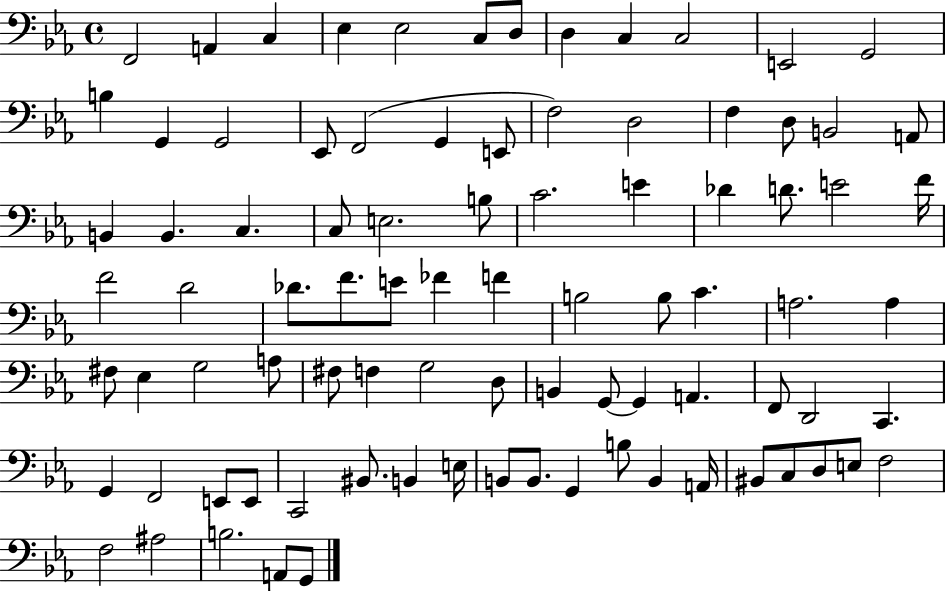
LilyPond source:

{
  \clef bass
  \time 4/4
  \defaultTimeSignature
  \key ees \major
  f,2 a,4 c4 | ees4 ees2 c8 d8 | d4 c4 c2 | e,2 g,2 | \break b4 g,4 g,2 | ees,8 f,2( g,4 e,8 | f2) d2 | f4 d8 b,2 a,8 | \break b,4 b,4. c4. | c8 e2. b8 | c'2. e'4 | des'4 d'8. e'2 f'16 | \break f'2 d'2 | des'8. f'8. e'8 fes'4 f'4 | b2 b8 c'4. | a2. a4 | \break fis8 ees4 g2 a8 | fis8 f4 g2 d8 | b,4 g,8~ g,4 a,4. | f,8 d,2 c,4. | \break g,4 f,2 e,8 e,8 | c,2 bis,8. b,4 e16 | b,8 b,8. g,4 b8 b,4 a,16 | bis,8 c8 d8 e8 f2 | \break f2 ais2 | b2. a,8 g,8 | \bar "|."
}